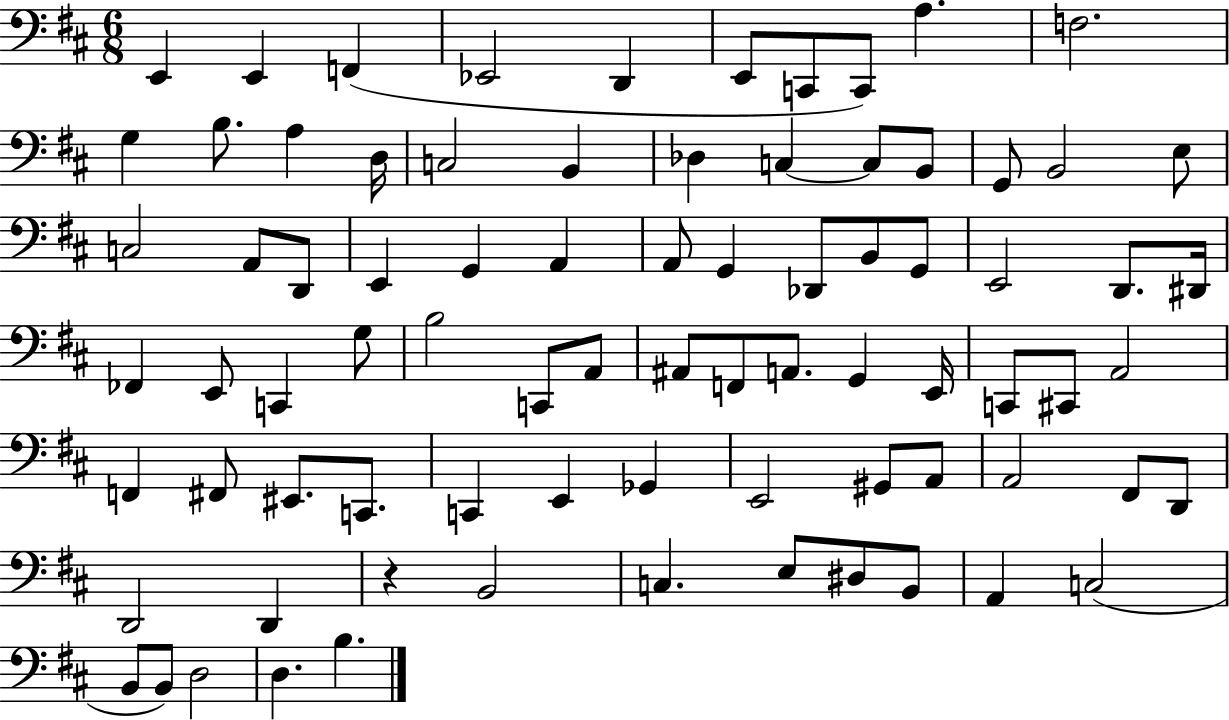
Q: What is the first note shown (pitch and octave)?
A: E2